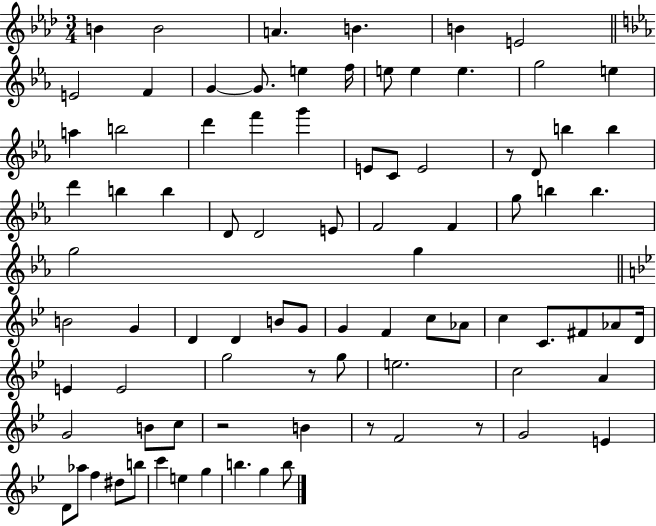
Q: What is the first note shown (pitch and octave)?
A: B4